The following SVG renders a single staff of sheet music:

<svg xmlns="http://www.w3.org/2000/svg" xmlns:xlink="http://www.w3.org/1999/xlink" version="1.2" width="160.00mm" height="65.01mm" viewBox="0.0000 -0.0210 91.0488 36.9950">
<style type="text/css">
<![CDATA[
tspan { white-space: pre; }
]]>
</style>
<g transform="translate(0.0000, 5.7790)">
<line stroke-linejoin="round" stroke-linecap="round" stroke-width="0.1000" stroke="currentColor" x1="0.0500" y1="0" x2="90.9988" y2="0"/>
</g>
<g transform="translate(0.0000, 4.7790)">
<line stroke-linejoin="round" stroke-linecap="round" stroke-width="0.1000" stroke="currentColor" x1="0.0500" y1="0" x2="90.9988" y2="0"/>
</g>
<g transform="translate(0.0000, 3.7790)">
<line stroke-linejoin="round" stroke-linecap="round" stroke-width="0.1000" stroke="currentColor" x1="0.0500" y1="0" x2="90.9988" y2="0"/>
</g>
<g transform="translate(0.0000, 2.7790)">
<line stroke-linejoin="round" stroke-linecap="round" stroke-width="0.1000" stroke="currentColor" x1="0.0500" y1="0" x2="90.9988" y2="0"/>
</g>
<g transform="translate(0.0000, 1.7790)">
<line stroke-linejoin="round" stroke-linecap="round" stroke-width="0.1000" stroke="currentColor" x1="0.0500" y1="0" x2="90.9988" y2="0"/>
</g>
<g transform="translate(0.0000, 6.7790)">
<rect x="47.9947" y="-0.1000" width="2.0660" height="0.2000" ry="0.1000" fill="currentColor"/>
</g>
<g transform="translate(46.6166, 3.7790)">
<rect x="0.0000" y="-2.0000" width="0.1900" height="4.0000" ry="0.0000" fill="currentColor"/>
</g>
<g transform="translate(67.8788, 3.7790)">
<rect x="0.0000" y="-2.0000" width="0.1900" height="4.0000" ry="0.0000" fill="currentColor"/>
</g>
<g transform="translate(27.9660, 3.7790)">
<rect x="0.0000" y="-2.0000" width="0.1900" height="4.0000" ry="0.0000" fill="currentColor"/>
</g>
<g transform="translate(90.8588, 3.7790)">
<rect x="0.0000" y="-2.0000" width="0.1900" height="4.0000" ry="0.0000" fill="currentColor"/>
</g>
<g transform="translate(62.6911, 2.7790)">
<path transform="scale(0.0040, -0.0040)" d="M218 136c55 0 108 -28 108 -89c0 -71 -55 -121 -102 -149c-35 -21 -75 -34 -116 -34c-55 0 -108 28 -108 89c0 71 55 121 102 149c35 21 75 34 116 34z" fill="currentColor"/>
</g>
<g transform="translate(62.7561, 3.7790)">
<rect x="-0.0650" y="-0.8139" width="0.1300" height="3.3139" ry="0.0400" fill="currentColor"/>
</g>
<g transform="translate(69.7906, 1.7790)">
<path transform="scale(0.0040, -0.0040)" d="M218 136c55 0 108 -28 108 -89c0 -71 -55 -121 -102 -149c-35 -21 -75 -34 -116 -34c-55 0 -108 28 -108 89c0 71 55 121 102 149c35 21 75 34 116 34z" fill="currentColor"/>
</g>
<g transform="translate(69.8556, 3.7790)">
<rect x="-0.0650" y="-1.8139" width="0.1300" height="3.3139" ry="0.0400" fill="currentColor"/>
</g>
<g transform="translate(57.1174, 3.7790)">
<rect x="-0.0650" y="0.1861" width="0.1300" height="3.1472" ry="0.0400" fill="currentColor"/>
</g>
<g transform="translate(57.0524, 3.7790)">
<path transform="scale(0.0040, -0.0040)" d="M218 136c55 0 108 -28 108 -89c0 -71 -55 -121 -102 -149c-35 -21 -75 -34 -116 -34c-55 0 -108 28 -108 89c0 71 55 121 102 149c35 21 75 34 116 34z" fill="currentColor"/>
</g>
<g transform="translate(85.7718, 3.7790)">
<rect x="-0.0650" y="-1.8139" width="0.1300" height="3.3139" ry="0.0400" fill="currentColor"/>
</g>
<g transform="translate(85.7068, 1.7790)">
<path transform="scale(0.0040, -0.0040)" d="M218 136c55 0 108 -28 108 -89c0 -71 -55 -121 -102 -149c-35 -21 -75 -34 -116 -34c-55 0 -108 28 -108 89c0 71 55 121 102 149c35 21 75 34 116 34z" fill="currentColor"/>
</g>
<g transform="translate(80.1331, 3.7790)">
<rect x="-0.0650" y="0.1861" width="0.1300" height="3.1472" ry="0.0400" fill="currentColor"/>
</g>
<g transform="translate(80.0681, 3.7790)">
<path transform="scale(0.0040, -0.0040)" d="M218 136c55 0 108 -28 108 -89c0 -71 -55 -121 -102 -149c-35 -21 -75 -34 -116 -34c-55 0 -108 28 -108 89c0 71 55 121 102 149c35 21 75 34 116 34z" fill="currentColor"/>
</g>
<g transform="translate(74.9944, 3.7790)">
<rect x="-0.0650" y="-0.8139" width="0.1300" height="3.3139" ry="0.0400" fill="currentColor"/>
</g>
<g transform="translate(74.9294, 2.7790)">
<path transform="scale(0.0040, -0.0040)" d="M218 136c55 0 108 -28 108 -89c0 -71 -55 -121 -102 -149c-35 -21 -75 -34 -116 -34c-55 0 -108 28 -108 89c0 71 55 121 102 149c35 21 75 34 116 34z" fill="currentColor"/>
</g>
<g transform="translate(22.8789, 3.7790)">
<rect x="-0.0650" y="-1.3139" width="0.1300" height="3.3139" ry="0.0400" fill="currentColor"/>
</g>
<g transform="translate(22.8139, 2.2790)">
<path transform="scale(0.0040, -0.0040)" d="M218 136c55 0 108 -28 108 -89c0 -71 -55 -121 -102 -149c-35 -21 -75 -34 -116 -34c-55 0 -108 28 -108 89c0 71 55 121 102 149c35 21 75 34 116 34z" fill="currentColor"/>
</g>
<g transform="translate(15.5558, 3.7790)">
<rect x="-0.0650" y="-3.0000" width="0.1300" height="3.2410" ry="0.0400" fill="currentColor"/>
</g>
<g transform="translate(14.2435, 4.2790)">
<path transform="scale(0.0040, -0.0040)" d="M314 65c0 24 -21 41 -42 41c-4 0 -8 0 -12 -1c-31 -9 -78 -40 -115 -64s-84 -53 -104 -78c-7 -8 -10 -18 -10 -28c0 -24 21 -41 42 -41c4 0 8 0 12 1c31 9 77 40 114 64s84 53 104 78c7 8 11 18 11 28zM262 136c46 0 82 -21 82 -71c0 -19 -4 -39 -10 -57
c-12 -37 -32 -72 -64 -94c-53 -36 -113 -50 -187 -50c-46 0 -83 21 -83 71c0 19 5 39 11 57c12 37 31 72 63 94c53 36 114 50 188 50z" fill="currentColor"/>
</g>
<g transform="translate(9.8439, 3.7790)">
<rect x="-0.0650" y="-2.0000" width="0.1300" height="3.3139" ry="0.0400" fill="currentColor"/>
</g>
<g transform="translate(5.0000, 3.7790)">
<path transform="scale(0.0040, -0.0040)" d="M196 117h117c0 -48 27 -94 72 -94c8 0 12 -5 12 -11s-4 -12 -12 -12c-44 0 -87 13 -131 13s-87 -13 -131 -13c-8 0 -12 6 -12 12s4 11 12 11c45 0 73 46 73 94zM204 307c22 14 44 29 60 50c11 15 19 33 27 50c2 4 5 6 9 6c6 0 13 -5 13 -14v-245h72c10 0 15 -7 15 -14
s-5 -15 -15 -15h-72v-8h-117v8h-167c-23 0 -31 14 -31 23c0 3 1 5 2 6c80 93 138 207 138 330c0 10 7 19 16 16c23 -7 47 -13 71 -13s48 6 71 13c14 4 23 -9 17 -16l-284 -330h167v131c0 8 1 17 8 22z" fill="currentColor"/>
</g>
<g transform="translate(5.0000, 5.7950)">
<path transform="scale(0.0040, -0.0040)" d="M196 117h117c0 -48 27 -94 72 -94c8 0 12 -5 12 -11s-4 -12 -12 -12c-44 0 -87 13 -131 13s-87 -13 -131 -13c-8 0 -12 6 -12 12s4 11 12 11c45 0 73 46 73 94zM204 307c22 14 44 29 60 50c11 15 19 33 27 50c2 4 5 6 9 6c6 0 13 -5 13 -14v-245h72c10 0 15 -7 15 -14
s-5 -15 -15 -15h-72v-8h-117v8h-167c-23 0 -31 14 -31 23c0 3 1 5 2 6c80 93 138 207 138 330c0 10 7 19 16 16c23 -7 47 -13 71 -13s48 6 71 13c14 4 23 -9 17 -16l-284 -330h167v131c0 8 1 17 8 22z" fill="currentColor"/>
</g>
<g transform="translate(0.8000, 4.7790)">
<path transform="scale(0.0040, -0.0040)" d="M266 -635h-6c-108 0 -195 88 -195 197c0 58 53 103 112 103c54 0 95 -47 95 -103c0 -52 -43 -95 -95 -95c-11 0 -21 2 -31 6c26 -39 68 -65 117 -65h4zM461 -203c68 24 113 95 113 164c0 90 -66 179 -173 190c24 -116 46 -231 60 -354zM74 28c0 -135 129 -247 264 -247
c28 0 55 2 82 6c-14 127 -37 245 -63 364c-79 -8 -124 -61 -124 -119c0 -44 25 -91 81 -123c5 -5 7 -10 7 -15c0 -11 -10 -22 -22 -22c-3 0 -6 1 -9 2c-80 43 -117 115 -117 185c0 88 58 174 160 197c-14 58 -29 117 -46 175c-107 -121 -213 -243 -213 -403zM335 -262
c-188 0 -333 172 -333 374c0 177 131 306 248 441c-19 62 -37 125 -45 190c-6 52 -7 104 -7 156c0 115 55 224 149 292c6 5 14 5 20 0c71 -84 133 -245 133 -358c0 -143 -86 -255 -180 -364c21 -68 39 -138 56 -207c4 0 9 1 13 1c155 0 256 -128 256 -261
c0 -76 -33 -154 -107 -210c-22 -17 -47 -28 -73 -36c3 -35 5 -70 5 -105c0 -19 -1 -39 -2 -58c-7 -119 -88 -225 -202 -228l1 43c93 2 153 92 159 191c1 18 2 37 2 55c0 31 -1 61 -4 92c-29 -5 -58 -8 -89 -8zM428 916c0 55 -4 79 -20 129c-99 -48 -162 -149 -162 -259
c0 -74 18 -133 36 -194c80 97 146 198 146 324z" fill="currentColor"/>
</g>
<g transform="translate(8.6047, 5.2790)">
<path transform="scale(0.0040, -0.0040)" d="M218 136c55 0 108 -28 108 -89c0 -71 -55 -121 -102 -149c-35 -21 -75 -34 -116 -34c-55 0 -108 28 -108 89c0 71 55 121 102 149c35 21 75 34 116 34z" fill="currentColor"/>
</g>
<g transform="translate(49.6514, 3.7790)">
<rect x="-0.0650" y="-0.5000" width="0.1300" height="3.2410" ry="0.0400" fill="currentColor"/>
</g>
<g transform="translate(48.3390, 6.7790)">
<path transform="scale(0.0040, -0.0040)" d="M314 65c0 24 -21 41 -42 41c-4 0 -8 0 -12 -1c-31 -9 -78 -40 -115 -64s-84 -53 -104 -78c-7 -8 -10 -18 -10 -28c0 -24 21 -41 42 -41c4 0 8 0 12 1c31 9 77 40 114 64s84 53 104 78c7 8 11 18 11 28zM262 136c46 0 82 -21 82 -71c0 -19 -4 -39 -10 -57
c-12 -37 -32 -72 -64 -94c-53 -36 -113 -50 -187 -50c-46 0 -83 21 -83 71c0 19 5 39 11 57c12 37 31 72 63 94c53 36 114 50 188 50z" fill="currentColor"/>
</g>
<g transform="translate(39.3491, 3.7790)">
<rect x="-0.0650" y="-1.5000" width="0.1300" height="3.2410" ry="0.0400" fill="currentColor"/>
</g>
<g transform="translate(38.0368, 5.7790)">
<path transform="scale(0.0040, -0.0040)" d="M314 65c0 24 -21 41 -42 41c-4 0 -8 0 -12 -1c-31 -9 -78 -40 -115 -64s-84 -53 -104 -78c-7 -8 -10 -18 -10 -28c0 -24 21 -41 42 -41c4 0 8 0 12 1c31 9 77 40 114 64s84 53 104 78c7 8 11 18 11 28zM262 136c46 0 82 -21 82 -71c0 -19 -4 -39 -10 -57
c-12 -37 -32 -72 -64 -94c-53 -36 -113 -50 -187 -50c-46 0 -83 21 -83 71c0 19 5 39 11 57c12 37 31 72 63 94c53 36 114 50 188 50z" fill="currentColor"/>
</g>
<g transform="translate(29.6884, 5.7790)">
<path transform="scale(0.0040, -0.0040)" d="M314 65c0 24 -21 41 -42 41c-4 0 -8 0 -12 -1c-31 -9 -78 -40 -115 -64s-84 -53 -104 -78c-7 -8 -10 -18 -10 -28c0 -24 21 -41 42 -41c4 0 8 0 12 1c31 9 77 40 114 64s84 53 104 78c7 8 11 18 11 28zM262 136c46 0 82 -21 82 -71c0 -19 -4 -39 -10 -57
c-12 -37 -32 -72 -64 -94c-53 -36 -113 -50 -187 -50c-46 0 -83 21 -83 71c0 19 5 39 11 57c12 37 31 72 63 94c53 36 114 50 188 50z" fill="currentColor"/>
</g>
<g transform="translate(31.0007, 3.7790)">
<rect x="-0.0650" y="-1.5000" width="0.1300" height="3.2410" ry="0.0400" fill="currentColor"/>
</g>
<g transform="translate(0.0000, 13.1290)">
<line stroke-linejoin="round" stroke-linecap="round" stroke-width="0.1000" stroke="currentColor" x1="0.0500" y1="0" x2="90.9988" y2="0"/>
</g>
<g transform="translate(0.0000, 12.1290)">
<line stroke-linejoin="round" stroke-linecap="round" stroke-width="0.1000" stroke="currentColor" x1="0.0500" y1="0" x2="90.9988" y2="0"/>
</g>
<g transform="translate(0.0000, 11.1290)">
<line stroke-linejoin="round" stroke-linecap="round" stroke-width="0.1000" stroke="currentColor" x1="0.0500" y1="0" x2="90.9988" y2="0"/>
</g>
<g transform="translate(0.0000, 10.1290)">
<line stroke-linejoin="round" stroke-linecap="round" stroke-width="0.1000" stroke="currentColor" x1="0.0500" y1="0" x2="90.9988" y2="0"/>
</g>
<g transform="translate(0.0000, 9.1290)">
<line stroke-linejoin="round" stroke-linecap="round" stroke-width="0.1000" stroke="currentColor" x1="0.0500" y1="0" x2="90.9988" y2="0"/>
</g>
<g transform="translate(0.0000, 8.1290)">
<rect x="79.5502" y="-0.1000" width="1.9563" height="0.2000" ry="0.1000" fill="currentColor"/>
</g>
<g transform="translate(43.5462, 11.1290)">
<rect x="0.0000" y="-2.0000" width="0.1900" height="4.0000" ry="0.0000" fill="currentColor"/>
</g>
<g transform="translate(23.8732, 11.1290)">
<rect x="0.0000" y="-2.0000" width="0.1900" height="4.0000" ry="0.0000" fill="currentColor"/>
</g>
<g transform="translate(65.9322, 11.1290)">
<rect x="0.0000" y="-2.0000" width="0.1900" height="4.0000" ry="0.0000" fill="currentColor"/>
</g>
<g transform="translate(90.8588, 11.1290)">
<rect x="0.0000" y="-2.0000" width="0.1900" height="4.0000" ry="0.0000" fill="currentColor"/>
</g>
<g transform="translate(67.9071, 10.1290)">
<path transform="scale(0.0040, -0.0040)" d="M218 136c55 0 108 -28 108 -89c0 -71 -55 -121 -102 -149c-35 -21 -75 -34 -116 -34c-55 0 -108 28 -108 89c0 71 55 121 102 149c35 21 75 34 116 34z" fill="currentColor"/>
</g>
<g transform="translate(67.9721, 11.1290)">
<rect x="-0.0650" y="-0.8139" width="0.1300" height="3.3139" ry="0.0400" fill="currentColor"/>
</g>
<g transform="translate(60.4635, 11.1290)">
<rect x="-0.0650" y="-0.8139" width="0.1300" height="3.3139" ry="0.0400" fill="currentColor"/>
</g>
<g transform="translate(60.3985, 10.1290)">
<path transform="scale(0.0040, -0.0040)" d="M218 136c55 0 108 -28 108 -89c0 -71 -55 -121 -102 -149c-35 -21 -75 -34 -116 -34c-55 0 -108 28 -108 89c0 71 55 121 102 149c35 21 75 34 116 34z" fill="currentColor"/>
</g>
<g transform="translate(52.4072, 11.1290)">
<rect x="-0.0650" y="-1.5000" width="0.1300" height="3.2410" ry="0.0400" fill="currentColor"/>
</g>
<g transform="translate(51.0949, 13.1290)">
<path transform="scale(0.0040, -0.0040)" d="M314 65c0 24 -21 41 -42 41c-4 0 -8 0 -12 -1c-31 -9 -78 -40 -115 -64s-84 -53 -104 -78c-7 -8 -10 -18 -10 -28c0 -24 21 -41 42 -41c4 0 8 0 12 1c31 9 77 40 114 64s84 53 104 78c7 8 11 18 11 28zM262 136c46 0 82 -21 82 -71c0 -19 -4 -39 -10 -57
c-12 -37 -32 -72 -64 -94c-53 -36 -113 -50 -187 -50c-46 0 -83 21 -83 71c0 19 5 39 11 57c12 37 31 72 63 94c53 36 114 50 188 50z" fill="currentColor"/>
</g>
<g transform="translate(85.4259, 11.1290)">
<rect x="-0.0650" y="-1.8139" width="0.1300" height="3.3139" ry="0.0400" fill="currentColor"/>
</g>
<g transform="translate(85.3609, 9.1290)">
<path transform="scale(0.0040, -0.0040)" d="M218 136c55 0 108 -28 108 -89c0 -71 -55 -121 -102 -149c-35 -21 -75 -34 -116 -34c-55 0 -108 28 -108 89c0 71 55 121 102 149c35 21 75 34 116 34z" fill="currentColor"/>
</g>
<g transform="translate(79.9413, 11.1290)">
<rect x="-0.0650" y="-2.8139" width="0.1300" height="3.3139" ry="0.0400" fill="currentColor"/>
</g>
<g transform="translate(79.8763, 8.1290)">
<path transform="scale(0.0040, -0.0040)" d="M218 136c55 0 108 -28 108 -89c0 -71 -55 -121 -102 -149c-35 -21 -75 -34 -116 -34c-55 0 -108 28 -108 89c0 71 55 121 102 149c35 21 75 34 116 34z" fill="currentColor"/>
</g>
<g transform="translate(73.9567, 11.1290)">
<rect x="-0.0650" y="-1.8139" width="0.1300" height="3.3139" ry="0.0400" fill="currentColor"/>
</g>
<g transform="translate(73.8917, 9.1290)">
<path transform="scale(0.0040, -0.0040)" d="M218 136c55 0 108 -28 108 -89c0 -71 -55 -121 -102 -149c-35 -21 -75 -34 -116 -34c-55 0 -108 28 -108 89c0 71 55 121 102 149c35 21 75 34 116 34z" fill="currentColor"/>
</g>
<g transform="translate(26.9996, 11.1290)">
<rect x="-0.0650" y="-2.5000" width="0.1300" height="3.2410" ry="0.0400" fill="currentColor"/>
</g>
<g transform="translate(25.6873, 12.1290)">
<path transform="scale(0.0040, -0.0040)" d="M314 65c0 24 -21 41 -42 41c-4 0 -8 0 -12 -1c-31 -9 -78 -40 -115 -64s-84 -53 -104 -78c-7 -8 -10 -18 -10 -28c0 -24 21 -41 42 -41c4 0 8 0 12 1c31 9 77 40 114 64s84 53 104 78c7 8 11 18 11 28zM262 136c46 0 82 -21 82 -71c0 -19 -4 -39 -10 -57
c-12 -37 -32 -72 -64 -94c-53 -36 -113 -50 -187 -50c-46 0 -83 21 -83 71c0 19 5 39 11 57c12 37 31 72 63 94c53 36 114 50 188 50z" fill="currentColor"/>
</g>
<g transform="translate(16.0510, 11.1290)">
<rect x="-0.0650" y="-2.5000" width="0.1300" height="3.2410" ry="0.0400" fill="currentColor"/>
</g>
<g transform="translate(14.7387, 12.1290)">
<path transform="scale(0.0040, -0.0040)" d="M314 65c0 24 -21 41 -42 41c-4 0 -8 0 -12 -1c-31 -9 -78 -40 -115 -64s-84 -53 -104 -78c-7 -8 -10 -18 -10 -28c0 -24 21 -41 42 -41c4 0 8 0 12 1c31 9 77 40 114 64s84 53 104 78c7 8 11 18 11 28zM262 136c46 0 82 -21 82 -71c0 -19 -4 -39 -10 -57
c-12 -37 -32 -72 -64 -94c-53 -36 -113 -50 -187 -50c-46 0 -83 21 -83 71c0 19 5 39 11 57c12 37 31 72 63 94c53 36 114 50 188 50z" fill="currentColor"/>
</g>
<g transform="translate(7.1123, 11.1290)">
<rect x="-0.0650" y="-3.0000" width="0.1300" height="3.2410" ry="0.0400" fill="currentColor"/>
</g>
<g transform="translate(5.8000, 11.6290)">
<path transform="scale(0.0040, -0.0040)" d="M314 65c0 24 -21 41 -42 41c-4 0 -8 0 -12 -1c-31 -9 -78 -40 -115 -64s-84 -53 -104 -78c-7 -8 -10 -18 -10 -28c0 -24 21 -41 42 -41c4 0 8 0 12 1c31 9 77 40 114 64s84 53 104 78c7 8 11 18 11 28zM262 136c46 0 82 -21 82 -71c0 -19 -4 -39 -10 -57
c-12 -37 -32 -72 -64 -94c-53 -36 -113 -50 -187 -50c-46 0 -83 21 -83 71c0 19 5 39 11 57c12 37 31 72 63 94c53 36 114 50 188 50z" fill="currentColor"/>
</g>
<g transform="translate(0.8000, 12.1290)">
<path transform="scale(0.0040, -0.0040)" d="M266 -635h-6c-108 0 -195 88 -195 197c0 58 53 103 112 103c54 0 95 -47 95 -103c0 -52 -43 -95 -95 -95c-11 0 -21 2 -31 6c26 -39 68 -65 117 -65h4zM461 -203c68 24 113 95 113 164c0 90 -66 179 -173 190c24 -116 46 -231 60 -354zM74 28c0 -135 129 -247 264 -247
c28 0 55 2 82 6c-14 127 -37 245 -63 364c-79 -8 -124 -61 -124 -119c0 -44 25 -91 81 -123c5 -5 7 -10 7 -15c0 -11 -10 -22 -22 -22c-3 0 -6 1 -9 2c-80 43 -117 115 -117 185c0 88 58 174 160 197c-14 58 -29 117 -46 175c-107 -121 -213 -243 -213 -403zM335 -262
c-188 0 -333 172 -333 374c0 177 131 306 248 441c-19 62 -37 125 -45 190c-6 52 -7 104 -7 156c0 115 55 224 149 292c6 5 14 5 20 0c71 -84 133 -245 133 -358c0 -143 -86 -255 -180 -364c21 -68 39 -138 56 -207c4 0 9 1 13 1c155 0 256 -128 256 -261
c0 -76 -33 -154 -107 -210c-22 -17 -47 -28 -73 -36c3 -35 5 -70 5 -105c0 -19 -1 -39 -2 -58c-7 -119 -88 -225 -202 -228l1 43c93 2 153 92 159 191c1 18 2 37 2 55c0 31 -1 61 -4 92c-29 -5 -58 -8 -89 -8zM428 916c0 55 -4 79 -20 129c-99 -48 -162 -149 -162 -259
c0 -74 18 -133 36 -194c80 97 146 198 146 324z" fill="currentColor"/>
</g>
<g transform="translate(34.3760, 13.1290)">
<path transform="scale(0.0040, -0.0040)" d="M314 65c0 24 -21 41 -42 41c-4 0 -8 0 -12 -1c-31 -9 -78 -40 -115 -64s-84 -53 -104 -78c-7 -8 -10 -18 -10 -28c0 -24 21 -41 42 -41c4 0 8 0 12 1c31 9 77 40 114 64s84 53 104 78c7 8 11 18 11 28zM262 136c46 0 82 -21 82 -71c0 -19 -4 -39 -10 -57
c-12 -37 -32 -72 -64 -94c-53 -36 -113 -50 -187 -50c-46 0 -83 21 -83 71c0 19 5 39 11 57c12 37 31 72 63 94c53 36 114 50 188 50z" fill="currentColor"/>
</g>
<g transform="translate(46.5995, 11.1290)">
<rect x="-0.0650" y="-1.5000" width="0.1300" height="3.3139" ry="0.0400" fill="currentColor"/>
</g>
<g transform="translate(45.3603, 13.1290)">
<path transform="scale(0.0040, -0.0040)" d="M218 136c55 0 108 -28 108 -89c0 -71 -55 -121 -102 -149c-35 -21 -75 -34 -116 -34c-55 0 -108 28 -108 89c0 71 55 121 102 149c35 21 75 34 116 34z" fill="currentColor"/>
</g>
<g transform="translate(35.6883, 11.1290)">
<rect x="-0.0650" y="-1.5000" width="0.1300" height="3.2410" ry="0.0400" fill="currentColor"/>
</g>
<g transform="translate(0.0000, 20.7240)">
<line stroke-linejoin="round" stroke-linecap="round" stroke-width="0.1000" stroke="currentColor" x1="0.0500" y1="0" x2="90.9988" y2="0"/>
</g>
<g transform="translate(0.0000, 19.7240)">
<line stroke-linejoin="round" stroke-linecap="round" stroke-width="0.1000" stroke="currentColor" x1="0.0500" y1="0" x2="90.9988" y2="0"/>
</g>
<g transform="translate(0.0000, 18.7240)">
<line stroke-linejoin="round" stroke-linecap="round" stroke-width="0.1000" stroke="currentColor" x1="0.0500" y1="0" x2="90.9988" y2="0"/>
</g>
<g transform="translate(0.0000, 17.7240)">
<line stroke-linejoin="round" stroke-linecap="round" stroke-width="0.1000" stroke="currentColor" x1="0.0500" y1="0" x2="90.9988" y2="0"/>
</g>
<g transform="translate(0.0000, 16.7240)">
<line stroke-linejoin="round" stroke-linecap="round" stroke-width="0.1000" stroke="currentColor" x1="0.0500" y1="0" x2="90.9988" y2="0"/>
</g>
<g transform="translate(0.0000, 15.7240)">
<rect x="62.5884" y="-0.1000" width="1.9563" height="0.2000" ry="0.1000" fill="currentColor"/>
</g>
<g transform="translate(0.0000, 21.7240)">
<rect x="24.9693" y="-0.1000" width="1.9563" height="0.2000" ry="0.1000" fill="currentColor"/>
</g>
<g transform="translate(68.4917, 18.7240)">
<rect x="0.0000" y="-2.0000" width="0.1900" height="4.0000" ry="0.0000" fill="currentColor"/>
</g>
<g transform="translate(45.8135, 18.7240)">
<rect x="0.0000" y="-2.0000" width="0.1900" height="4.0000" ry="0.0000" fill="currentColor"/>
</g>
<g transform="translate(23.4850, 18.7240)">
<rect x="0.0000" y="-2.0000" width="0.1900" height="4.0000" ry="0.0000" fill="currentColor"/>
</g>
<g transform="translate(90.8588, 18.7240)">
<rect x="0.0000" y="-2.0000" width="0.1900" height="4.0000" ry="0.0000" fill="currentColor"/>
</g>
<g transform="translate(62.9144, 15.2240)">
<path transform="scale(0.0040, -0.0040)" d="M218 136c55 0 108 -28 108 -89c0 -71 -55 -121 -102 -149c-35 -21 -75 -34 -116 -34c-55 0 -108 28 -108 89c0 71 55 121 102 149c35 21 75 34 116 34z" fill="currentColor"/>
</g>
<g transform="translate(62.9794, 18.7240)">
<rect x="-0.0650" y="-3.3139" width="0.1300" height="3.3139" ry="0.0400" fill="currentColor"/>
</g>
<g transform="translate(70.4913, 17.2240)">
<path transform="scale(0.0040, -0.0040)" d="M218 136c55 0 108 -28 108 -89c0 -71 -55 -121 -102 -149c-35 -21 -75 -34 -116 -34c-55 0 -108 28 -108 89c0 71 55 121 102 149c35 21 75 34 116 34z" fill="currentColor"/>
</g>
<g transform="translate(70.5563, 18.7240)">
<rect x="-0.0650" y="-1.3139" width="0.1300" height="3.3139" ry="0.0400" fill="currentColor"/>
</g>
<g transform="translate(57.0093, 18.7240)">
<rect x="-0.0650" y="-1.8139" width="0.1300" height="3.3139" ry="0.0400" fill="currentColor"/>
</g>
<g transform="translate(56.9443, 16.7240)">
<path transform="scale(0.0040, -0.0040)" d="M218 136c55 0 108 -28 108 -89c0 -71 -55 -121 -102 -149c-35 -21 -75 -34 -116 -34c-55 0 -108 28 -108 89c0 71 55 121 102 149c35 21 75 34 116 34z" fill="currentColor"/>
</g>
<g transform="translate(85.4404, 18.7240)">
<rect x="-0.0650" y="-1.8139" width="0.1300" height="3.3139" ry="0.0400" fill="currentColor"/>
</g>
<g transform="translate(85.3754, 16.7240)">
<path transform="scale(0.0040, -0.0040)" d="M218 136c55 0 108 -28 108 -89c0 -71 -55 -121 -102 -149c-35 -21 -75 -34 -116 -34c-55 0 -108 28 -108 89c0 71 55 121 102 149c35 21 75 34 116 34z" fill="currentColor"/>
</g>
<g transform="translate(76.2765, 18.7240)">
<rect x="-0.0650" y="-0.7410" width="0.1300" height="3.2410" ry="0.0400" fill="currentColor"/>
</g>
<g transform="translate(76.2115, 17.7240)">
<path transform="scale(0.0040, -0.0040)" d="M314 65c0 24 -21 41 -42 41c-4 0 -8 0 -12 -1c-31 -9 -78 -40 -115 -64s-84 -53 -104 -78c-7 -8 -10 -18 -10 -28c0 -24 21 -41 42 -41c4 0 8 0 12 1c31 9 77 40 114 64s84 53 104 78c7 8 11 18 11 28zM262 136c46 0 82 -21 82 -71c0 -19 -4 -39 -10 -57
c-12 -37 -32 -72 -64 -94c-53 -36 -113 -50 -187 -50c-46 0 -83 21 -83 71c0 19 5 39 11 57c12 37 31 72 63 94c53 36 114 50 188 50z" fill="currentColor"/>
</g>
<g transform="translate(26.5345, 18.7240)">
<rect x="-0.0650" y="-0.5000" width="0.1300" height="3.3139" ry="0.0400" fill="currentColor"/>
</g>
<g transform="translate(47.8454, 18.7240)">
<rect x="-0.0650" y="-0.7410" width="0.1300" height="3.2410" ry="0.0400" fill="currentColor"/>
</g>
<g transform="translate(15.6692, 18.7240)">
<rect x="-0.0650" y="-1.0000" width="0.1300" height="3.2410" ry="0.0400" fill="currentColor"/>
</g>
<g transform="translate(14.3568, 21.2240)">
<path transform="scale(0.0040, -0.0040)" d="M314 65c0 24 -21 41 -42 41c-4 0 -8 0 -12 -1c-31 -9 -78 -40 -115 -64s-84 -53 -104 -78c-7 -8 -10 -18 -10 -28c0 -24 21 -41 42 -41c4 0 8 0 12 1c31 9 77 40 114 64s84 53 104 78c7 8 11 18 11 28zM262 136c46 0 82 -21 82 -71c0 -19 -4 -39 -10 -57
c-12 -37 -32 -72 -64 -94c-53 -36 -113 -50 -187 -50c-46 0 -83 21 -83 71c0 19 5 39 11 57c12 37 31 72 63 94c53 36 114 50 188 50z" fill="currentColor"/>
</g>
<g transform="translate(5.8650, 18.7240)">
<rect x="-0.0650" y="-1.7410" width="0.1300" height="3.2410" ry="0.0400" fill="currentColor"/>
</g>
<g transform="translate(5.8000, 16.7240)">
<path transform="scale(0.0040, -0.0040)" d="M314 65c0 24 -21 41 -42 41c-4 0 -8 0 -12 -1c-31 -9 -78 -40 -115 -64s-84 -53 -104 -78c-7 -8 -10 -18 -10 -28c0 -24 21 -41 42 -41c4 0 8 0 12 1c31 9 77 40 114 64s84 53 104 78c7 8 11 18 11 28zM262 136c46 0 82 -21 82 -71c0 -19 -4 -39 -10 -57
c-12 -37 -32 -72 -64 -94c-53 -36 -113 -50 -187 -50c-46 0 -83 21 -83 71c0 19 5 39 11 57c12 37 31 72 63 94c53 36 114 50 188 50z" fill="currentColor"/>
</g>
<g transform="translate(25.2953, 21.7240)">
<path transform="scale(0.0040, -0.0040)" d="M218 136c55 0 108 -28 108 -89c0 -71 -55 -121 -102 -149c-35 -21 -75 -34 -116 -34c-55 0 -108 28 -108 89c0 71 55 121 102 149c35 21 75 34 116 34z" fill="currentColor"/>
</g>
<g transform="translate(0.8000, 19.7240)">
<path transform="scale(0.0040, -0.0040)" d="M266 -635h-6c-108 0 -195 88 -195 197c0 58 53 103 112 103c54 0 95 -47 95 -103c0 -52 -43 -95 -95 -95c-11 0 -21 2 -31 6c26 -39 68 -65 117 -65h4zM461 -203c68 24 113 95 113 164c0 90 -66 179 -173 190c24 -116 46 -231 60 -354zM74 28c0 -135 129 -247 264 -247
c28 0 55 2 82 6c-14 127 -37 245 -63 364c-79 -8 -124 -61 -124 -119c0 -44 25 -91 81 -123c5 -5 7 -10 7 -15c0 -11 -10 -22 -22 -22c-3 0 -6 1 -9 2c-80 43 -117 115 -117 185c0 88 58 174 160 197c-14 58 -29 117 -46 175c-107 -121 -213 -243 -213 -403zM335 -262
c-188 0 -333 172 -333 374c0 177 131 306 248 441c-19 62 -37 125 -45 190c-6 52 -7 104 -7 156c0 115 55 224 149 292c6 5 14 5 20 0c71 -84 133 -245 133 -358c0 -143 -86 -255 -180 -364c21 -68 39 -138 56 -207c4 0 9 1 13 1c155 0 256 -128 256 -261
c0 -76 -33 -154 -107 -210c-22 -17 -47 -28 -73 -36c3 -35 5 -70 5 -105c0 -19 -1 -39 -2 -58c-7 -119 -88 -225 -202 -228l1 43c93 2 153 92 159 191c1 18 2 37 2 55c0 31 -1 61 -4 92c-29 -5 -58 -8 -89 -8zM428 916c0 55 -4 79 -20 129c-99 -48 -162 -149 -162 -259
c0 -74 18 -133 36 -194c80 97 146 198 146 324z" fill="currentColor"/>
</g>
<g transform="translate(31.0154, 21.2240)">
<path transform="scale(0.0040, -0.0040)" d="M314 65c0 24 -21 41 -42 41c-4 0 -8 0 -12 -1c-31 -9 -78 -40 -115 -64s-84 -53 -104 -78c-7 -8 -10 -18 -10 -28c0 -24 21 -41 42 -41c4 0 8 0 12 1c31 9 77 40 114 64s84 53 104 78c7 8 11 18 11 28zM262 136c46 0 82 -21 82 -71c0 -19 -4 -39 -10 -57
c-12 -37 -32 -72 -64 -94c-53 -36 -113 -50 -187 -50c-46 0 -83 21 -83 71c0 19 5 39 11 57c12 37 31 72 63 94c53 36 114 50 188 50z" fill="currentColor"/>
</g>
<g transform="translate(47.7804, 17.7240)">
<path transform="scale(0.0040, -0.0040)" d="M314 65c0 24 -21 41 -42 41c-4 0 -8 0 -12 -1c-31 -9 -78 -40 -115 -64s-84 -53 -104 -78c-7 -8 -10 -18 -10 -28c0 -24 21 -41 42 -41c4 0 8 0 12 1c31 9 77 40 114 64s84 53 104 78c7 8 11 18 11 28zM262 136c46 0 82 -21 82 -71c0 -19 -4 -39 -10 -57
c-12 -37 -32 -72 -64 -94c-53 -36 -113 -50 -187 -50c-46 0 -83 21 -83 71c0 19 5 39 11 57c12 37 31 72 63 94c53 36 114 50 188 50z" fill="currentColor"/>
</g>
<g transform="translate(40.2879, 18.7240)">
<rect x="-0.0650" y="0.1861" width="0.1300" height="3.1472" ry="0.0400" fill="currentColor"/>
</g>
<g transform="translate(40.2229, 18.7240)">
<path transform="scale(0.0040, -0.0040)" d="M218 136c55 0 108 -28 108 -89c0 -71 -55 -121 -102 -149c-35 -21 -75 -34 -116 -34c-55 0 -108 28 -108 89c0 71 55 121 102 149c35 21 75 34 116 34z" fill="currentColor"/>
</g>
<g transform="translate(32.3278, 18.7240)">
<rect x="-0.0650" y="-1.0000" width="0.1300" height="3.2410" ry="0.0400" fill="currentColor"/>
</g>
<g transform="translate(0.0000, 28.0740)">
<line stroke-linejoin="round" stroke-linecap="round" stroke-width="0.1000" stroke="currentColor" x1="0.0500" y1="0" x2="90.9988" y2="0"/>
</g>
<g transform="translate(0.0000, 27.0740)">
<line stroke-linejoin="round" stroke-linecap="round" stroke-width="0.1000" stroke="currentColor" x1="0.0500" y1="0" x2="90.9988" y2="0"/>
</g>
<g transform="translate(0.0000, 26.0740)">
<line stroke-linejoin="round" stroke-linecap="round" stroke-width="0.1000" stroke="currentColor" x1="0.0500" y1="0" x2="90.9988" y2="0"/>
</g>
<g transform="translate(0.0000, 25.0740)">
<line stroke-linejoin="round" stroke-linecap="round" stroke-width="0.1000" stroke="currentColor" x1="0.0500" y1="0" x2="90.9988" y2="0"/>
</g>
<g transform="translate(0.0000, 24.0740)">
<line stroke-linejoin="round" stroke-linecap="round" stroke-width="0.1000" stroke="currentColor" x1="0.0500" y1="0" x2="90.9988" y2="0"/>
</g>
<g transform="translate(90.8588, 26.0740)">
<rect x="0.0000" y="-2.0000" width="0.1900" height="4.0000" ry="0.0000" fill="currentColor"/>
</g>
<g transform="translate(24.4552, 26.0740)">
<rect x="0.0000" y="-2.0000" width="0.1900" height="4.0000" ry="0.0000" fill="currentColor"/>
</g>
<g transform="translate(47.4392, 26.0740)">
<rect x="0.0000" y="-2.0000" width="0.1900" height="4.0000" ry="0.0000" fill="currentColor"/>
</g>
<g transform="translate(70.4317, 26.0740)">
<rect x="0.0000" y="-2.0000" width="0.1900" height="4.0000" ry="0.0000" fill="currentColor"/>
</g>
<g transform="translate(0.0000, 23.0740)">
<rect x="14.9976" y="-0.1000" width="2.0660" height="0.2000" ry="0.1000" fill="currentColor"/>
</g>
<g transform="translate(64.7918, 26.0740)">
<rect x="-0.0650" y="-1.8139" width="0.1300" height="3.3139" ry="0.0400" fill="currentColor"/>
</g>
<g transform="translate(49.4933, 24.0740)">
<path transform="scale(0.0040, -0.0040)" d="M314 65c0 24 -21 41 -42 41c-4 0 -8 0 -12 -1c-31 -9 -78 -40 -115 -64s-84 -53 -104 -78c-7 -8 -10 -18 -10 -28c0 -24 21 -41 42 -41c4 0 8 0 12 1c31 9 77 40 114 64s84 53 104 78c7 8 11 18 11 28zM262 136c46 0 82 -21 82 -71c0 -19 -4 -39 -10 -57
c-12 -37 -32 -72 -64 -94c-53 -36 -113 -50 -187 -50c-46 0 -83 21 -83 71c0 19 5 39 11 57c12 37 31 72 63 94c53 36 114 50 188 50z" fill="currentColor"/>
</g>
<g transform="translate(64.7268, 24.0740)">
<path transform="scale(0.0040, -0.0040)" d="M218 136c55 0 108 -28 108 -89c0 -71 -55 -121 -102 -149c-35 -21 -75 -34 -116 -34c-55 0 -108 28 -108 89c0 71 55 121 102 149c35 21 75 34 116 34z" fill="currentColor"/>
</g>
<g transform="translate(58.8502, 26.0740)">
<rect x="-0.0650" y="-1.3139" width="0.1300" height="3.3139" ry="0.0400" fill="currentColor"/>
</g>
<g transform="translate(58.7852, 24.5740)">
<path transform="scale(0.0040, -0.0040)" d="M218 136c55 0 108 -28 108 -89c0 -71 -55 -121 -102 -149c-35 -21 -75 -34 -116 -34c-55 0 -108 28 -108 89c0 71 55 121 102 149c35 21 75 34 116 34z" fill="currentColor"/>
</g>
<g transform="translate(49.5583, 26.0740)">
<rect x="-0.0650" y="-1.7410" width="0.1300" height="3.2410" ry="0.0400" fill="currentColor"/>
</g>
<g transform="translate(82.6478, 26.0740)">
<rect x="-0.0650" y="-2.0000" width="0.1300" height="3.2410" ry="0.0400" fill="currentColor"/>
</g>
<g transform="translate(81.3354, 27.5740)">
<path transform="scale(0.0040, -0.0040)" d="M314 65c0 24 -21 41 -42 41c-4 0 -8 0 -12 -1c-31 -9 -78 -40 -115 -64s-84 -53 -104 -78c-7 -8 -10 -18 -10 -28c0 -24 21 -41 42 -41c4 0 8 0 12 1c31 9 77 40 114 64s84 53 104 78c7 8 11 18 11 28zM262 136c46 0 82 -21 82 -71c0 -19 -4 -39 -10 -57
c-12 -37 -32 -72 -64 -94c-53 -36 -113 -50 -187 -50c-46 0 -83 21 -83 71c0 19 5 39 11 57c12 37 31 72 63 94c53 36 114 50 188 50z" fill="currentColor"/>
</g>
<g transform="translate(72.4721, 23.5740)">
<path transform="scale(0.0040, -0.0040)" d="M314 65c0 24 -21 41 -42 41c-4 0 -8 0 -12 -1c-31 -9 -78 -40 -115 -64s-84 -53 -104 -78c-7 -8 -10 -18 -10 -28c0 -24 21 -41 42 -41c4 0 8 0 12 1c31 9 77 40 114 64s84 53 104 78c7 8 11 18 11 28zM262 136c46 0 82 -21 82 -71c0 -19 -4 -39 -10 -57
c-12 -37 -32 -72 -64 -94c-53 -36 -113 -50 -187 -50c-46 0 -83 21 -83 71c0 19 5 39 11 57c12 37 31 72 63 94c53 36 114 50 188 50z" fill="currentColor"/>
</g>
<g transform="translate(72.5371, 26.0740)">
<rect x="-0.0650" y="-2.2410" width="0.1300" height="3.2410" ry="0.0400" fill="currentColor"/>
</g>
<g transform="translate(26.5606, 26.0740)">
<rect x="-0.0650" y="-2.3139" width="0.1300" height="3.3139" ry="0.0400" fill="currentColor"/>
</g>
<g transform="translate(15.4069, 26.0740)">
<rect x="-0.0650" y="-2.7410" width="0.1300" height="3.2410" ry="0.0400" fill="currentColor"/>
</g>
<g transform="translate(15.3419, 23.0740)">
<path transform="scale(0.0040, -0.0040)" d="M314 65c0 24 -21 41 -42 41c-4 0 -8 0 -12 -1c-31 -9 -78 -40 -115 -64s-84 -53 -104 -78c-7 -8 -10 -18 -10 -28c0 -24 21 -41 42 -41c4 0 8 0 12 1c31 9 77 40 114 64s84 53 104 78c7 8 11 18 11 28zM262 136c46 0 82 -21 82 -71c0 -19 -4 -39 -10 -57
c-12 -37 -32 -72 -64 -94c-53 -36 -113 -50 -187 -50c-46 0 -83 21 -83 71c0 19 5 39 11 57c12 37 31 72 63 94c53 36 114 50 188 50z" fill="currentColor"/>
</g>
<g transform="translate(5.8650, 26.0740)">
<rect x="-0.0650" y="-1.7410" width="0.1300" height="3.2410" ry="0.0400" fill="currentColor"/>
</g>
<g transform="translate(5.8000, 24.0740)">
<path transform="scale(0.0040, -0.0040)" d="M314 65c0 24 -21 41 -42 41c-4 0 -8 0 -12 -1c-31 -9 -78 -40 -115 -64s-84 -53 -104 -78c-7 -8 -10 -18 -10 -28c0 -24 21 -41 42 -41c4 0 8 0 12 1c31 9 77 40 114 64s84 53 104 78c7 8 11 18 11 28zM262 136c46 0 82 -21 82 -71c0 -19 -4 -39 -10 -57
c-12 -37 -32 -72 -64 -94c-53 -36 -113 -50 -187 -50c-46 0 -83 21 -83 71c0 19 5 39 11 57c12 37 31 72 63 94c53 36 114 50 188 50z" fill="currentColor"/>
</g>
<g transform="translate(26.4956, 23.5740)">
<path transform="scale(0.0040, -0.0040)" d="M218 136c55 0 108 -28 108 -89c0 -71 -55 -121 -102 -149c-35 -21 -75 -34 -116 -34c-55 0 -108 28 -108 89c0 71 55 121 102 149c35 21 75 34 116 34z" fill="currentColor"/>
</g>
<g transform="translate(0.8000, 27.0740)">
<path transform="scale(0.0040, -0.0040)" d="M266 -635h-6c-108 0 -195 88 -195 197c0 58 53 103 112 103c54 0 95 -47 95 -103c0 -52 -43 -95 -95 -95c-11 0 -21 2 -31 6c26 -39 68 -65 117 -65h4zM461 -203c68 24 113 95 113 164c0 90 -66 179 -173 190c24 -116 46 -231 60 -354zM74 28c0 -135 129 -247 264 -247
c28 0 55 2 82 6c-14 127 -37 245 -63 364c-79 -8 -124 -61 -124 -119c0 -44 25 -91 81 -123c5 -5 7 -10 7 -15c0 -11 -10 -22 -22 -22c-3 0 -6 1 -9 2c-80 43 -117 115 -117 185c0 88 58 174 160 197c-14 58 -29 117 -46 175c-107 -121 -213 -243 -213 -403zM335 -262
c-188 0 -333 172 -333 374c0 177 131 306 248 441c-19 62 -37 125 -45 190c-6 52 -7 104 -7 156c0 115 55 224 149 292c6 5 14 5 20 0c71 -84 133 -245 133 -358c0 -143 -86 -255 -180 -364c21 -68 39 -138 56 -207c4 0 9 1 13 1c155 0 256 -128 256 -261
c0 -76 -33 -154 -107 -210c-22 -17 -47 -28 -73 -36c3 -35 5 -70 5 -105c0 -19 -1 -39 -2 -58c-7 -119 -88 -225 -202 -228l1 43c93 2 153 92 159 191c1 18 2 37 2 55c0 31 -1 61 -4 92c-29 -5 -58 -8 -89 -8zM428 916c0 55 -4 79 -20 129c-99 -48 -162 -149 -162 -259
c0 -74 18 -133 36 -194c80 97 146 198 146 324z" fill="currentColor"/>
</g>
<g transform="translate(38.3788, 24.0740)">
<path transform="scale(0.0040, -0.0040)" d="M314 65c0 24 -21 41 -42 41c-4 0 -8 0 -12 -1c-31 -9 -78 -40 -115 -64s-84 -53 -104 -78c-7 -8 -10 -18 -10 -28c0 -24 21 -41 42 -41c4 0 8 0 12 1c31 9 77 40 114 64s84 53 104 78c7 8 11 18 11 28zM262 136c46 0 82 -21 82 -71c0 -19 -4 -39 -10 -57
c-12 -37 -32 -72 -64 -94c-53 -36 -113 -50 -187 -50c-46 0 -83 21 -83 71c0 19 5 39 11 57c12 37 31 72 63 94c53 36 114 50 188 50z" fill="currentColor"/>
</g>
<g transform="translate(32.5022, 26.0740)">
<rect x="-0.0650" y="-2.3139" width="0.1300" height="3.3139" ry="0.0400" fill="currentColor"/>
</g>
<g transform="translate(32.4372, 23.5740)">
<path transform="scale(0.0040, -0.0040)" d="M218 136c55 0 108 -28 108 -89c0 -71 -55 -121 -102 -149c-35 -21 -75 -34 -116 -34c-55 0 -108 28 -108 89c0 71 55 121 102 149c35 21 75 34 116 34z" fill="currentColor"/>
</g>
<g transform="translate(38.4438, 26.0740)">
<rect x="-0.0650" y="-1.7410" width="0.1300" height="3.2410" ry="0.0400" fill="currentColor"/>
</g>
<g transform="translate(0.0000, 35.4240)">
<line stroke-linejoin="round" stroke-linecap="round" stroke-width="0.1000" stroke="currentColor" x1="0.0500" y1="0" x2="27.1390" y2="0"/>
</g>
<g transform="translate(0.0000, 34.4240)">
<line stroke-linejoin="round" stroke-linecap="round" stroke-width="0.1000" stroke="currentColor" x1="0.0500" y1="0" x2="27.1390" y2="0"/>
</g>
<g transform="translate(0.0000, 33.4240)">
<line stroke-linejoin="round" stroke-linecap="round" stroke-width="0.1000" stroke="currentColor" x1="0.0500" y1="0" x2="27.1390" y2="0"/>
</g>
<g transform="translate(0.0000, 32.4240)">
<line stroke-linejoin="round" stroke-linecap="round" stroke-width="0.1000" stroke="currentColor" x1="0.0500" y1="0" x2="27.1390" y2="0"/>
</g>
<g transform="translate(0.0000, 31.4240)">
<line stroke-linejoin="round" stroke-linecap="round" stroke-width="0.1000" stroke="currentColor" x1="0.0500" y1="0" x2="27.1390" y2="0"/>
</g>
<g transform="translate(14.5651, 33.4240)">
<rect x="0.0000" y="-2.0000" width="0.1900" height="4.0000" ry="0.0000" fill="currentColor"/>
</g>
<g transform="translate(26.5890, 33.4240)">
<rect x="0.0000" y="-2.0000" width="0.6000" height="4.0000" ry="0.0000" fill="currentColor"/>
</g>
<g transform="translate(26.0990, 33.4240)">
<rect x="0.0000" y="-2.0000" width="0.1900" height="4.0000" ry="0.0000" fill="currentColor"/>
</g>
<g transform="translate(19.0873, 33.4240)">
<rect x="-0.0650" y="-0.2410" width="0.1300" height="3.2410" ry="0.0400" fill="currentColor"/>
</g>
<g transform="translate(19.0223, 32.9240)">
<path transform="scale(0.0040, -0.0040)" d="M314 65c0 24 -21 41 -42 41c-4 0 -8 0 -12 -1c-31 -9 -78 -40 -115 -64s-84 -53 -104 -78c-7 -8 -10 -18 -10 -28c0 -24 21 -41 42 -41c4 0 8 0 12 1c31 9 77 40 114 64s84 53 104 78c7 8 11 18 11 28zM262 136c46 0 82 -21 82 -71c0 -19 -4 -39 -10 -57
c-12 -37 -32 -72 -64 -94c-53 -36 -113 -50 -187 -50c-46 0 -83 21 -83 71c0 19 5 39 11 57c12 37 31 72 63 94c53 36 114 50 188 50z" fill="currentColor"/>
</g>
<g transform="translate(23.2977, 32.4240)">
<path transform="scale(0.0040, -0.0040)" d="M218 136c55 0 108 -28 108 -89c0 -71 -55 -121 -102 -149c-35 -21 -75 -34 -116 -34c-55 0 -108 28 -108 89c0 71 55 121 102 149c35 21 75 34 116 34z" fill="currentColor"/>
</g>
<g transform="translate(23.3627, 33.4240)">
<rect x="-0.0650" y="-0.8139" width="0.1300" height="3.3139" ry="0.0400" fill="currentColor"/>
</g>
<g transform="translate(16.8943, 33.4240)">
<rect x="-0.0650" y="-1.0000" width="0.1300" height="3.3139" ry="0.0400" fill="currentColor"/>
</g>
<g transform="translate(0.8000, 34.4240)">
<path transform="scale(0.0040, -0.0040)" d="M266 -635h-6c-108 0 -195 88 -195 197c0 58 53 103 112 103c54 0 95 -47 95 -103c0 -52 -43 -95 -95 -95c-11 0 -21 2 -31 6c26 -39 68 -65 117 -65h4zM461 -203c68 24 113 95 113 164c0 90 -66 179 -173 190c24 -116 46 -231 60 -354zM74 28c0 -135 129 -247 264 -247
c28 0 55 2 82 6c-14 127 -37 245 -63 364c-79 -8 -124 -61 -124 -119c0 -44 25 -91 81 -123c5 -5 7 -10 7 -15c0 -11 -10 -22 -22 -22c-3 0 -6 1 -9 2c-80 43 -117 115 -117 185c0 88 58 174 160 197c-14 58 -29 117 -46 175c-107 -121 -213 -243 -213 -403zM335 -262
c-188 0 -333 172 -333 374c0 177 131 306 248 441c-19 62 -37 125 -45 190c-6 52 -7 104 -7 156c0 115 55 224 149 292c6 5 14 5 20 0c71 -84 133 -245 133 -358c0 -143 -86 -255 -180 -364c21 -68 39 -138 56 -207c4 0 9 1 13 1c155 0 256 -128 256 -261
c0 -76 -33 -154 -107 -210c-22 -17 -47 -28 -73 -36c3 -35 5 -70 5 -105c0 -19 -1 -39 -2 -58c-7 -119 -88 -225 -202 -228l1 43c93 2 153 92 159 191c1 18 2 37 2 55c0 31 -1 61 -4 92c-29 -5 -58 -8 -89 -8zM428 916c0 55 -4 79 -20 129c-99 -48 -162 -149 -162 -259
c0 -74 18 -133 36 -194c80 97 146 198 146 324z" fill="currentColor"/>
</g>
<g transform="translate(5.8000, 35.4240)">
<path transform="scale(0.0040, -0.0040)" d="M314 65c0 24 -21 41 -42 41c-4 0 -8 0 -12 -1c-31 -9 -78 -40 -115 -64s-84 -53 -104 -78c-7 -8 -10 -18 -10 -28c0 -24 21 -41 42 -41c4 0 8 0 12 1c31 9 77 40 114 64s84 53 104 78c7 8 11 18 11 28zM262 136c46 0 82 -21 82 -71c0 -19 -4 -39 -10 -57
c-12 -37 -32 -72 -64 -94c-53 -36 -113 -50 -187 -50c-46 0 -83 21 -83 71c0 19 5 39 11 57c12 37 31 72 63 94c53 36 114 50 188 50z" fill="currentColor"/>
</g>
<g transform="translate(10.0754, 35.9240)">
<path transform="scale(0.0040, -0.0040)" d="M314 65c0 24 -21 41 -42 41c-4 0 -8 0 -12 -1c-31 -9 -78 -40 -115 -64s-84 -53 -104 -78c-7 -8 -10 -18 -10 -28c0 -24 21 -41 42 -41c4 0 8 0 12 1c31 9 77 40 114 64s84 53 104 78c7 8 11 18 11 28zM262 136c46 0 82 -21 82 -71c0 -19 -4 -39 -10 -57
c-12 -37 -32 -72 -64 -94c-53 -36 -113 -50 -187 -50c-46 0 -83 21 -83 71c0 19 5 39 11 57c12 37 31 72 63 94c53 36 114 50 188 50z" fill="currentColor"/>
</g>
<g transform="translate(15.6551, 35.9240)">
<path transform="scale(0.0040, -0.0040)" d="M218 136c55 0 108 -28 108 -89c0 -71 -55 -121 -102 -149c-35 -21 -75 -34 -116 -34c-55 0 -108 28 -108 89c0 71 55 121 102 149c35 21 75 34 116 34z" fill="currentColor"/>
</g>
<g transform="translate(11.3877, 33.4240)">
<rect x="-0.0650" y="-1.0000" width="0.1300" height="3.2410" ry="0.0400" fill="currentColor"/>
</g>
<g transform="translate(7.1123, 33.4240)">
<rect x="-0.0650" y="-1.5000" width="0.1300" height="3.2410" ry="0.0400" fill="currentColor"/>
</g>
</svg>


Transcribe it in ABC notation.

X:1
T:
M:4/4
L:1/8
K:C
F2 A4 e2 | E4 E4 | C4 B2 d2 | f2 d2 B2 f2 |
A4 G4 | G4 E4 | E2 E4 d2 | d2 f2 a2 f2 |
f4 D4 | C2 D4 B2 | d4 f2 b2 | e2 d4 f2 |
f4 a4 | g2 g2 f4 | f4 e2 f2 | g4 F4 |
E4 D4 | D2 c4 d2 |]